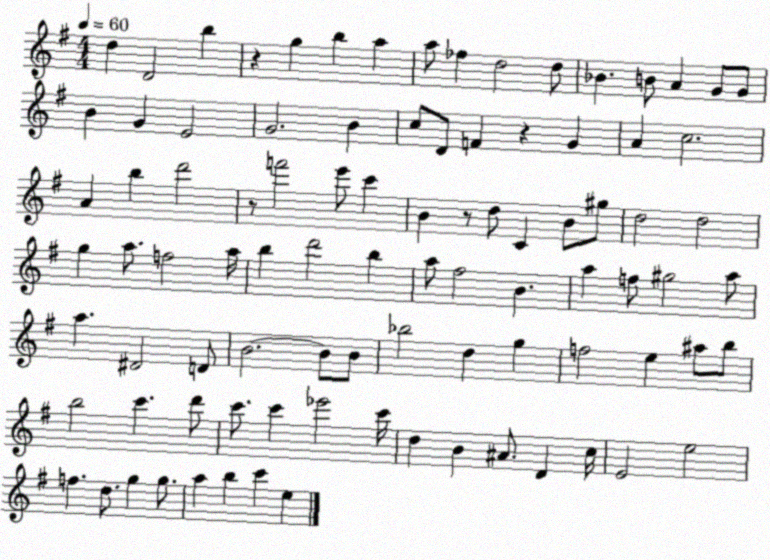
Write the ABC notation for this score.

X:1
T:
M:4/4
L:1/8
Q:1/4=60
K:G
d2 D4 b2 | z2 g2 b2 a2 | a _f2 d4 d | _B3 =B A2 G G |
B2 G2 E4 | G6 B2 | c D =F2 z2 G2 | A2 c6 |
A2 b2 d'4 | z =f'4 e' c'2 | B2 z d C2 B ^g | d4 d4 |
g2 a3/2 =f4 a/2 | b2 d'4 b2 | a f4 B3 | a2 =f ^g4 a |
a3 ^D4 =D | B6- B B | _b4 d2 g2 | =f4 e2 ^a b |
b4 c'3 d' | c'3/2 c'2 _e'4 c'/2 | d2 B2 ^A3/2 D2 c/2 | E4 e4 |
=f3 d3/2 g2 g3/2 | a2 b2 c'2 e2 |]